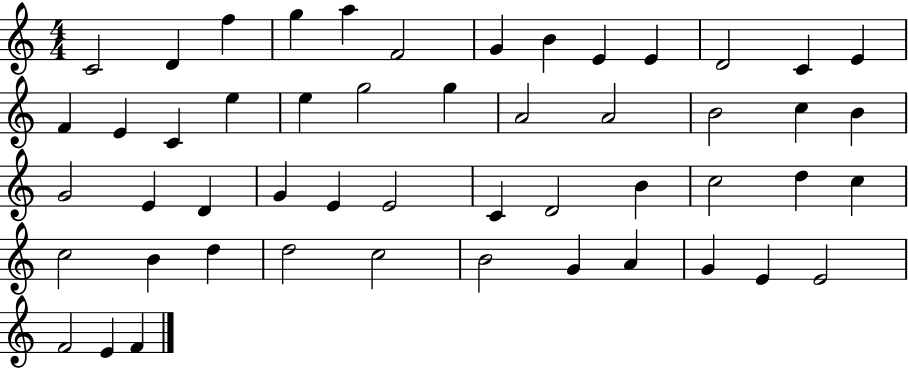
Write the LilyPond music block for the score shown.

{
  \clef treble
  \numericTimeSignature
  \time 4/4
  \key c \major
  c'2 d'4 f''4 | g''4 a''4 f'2 | g'4 b'4 e'4 e'4 | d'2 c'4 e'4 | \break f'4 e'4 c'4 e''4 | e''4 g''2 g''4 | a'2 a'2 | b'2 c''4 b'4 | \break g'2 e'4 d'4 | g'4 e'4 e'2 | c'4 d'2 b'4 | c''2 d''4 c''4 | \break c''2 b'4 d''4 | d''2 c''2 | b'2 g'4 a'4 | g'4 e'4 e'2 | \break f'2 e'4 f'4 | \bar "|."
}